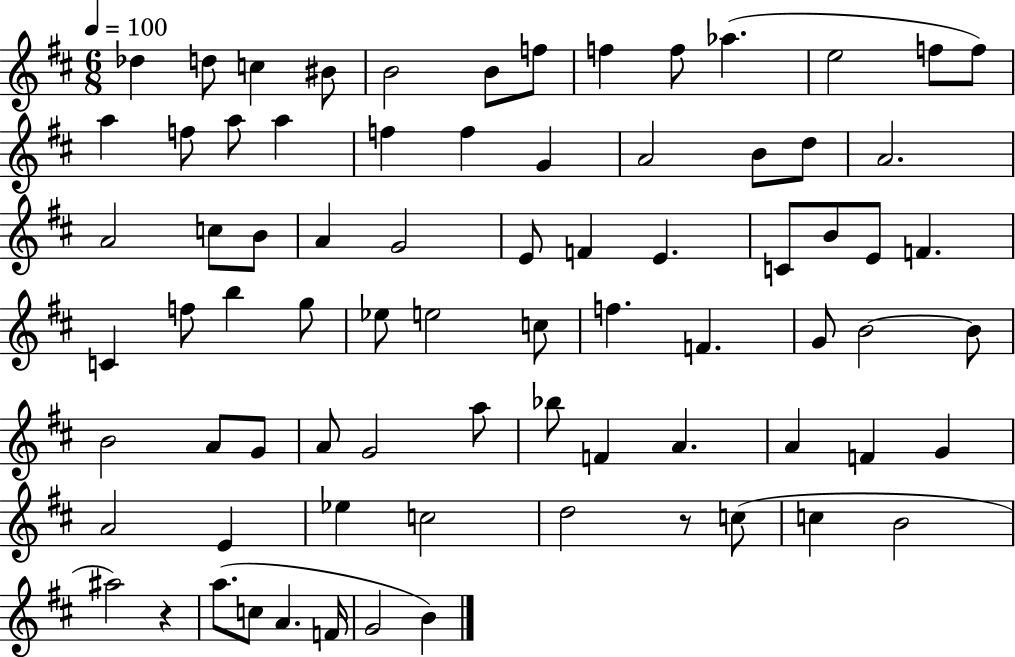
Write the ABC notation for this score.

X:1
T:
M:6/8
L:1/8
Q:1/4=100
K:D
_d2 =d =c2 ^B | B4 B =f | =f2 =f (_a3 | e4 =f =f) |
a2 =f a a2 | =f2 =f2 G2 | A4 B d | A6 |
A4 =c B | A2 G4 | E =F2 E3 | =C B E =F3 |
=C2 =f b2 g | _e =e4 =c | =f3 =F3 | G B4- B |
B4 A G | A G4 a | _b =F2 A3 | A2 =F2 G2 |
A4 E2 | _e2 =c4 | d4 z (=c | =c2 B4 |
^a4) z2 | (a3/2 =c A3 =F/2 | G4 B2) |]